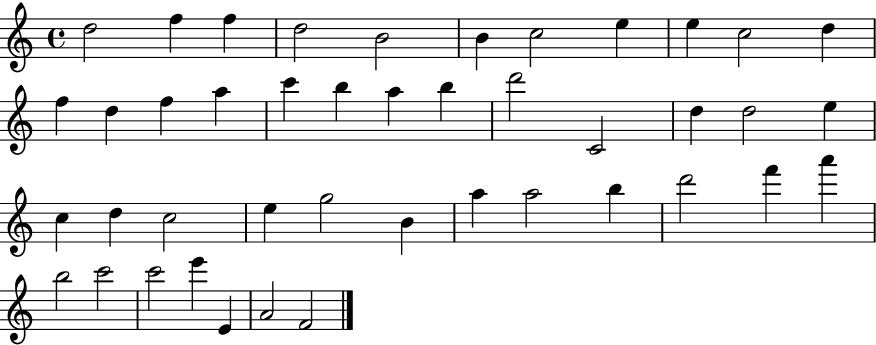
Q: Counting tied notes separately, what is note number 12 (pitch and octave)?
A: F5